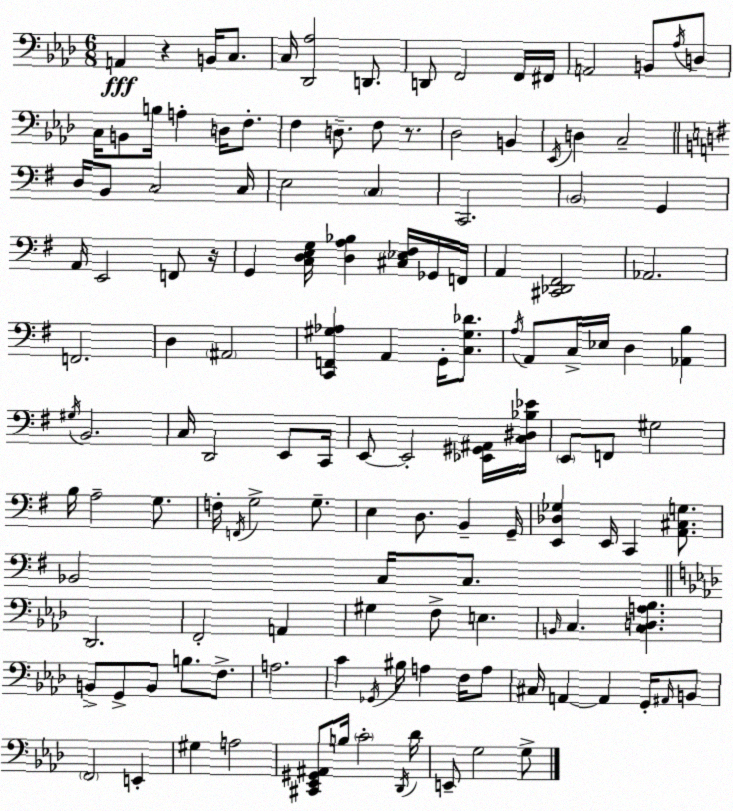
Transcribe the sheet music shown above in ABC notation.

X:1
T:
M:6/8
L:1/8
K:Ab clef=bass
!fff!=A,,2 z2 =B,,/2 C,3/2 | C,/2 [D,,A,]4 =D,,3/2 | =D,, F,,4 F,,/2 ^F,,/2 | =A,,4 =B,, {/_A,/2} =D, |
C,/2 =B,, =B,/2 .=A,2 =D,/2 .F,3/2 | F,2 !tenuto!=D,3/2 F, z3/2 | D,4 =B,,2 | {/E,,/2} =D,2 !tenuto!C,4 ||
K:G clef=bass
D,/2 B,, C,4 C,/2 | E,4 C,2 | C,,6 | B,,4 G,,2 |
A,,/2 E,,4 =F,, z/2 | G,,2 [C,D,E,G,]/2 [D,A,_B,]2 [^C,_E,F,]/2 _G,,/2 =F,,/2 | A,,2 [^C,,_D,,F,,]4 | _A,,6 |
=F,,6 | D,2 ^A,,4 | [C,,=F,,^G,_A,]2 =A,,2 .=G,,/2 [C,^G,_D]3/2 | {/A,/2} A,, !accent!C,/2 _E,/2 D,2 [_A,,B,]2 |
{/^G,/2} B,,6 | C,/2 D,,4 E,, C,,/2 | E,,- .E,,4 [_E,,^G,,^A,,]/2 [C,^D,_B,_E]/2 | E,, =F,, ^G,4 |
B,/2 !tenuto!A,4 G,3/2 | .=F,/2 {/=F,,/2} !accent!G,4 !tenuto!G,3/2 | E,2 D,3/2 !tenuto!B,,2 !tenuto!G,,/2 | [E,,_D,_G,]2 E,,/2 C,,2 [A,,^C,=G,]3/2 |
_B,,4 C,/2 C,3/2 ||
K:Ab clef=bass
D,,6 | .F,,4 =A,,2 | ^G,2 !accent!F, =E,3 | {=B,,/2} C,3 [C,=D,=A,_B,]3 |
!accent!=B,, !accent!G,, =B,, =B,3/2 !accent!F,3/2 | =A,6 | C2 {/_G,,/2} ^B,/2 =A,2 F,/2 =A, | ^C,/2 =A,,2- =A,,2 .G,,/2 {^A,,/2} =B,, |
F,,4 .=E,,2 | ^G,2 =A,4 | [^C,,E,,^G,,^A,,] =B,/2 .=C4 {/D,,/2} D/2 | !tenuto!=E,, G,4 !accent!G, |]